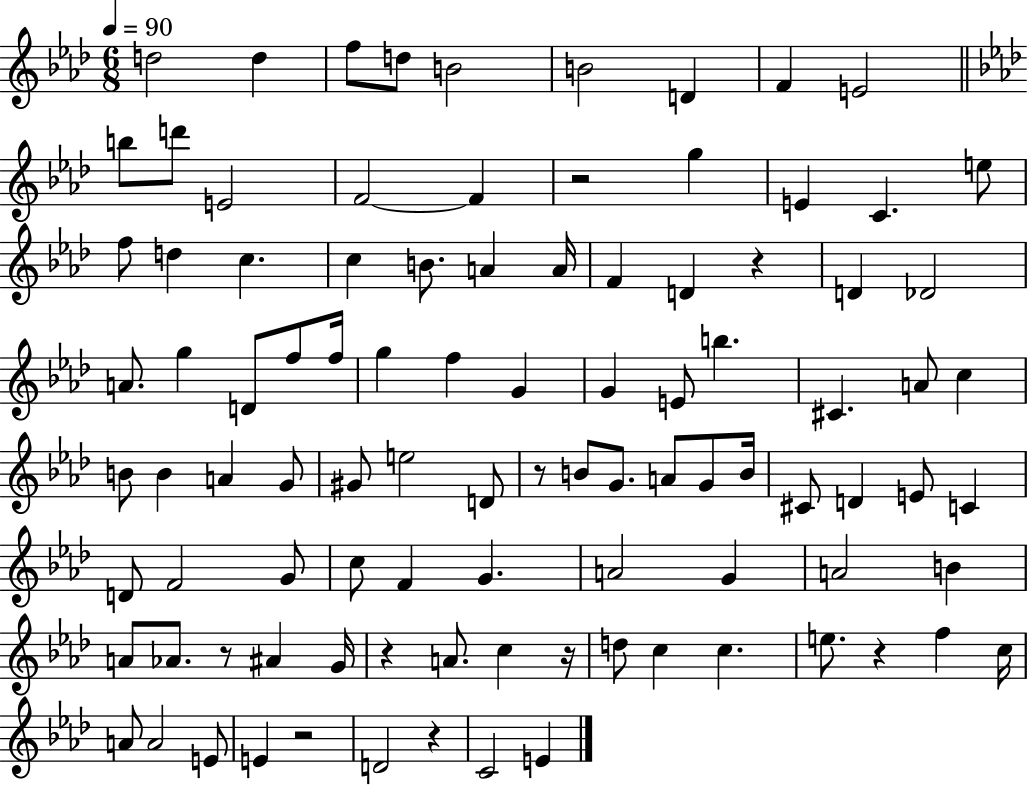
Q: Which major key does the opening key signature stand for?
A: Ab major